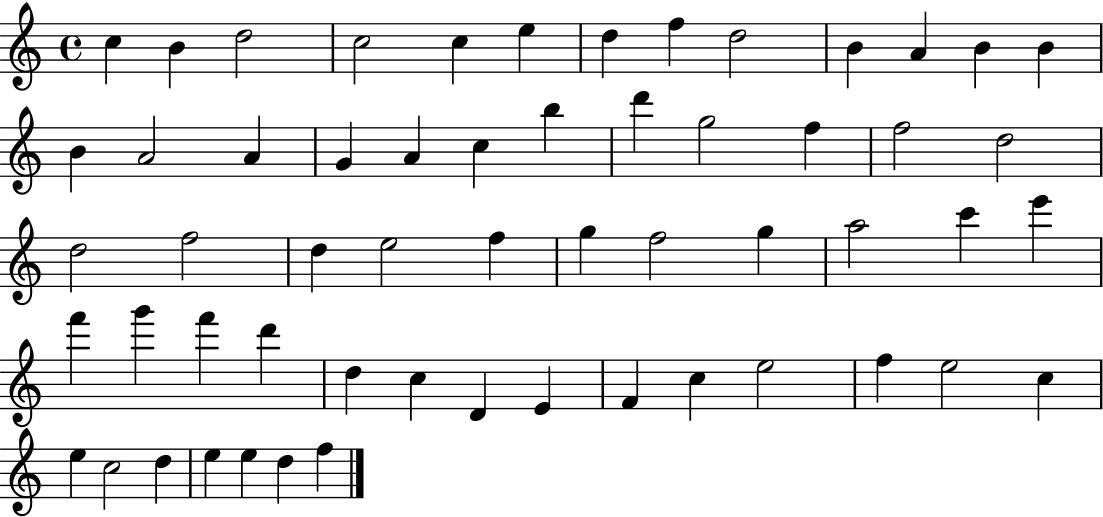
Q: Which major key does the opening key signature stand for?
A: C major